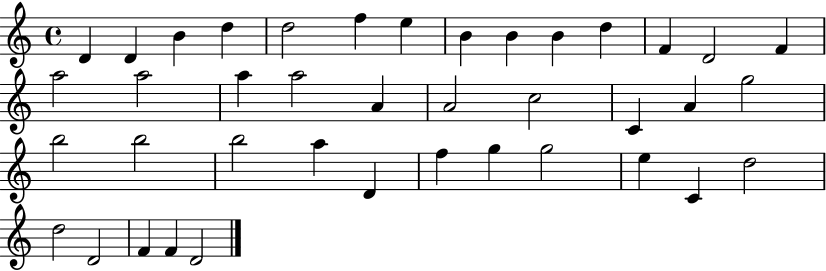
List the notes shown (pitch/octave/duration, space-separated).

D4/q D4/q B4/q D5/q D5/h F5/q E5/q B4/q B4/q B4/q D5/q F4/q D4/h F4/q A5/h A5/h A5/q A5/h A4/q A4/h C5/h C4/q A4/q G5/h B5/h B5/h B5/h A5/q D4/q F5/q G5/q G5/h E5/q C4/q D5/h D5/h D4/h F4/q F4/q D4/h